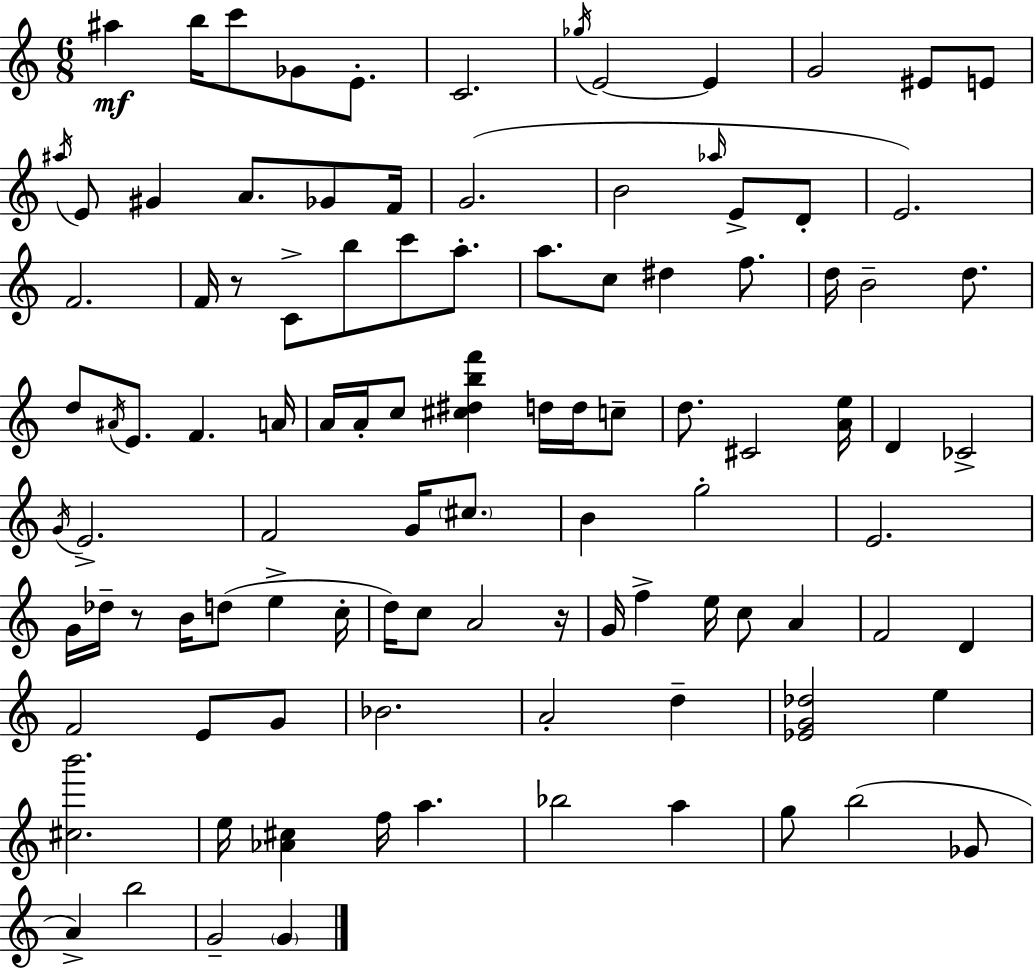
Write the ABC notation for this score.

X:1
T:
M:6/8
L:1/8
K:C
!mf!^a2 b/2 c' _G .E3/2 | C6 | {/_g/2} E4- E2 | G4 ^E =E |
{/^a/2} E ^G2 =A3/2 _G F/2 | (G6 | B4 {_a/2} !accent!E .D | E6) |
F6 | F/2 z !accent!C b c' .a3/2 | a3/2 c ^d2 f3/2 | d/2 !tenuto!B4 d3/2 |
d {/^A/2} E3/2 F3 =A/2 | A/2 .A/2 c [^c^dbf']2 =d/2 =d/2 !tenuto!=c | d3/2 ^C4 [Ae]/2 | D2 !accent!_C4 |
{/G/2} !accent!E6 | F4 G/2 ^c3/2 | B2 .g4 | E6 |
G/2 !tenuto!_d/2 z B/2 (=d !accent!e2 .c/2 | d/2) c A4 z/2 | G/2 !accent!f2 e/2 c A2 | F4 D2 |
F4 E G | _B6 | .A4 !tenuto!d2 | [_EG_d]4 =e2 |
[^cb']6 | e/2 [_A^c]2 f/2 =a3 | _b4 a2 | g (b4 _G |
!accent!A2) b4 | !tenuto!G4 G2 |]